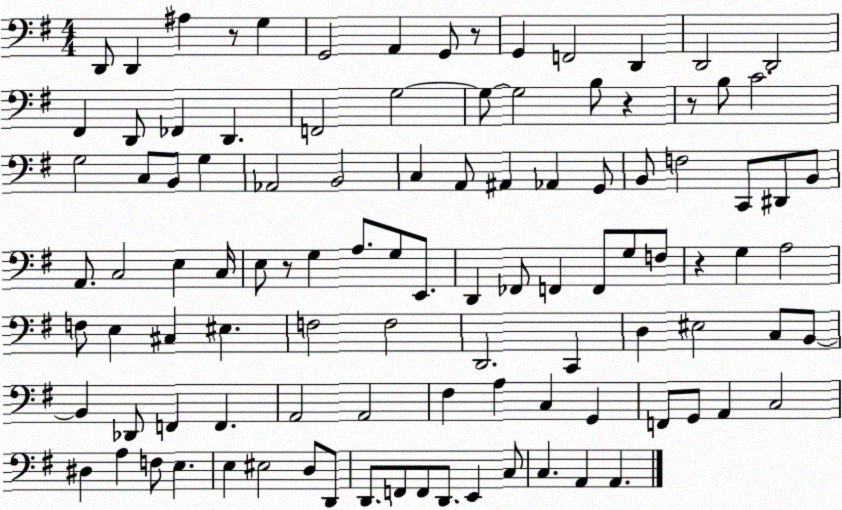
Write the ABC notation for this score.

X:1
T:
M:4/4
L:1/8
K:G clef=bass
D,, D,,2 ^A,2 z G,2 | G,,4 A,,2 G,, z | G,,2 =F,,4 D,,2 | D,,4 D,,4 |
F,,2 D,, _F,,2 D,,3 | =F,,4 G,4- | G,- G,4 B, z2 | z B, C6 |
G,4 C, B,, G,2 | _A,,4 B,,4 | C,2 A,, ^A,,2 _A,,2 G,, | B,, =F,4 C,, ^D,, B,, |
A,,3/2 C,4 E,2 C,/2 | E, z G,2 A,3/2 G, E,,3/2 | D,,2 _F,, =F,,2 =F,, G, =F, | z2 G,2 A,4 |
=F, E,2 ^C,2 ^E,3 | =F,4 =F,4 | D,,6 C,,2 | D,2 ^E,4 C, B,,- |
B,,2 _D,, =F,,2 =F,,3 | A,,4 A,,4 | F,2 A,2 C,2 G,,2 | =F,, G,, A,,2 C,4 |
^D,2 A,2 =F, E,3 | E,2 ^E,4 D, D,, | D,,3/2 =F,, =F,, D,,3/2 E,,2 C, | C,3 A,,2 A,,3 |]